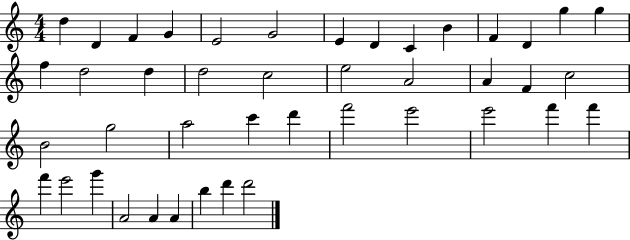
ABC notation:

X:1
T:
M:4/4
L:1/8
K:C
d2 D2 F2 G2 | E4 G4 | E2 D2 C2 B2 | F2 D2 g2 g2 |
f2 d4 d2 | d4 c4 | e4 A4 | A2 F2 c4 |
B4 g4 | a4 c'2 d'2 | f'4 e'4 | e'4 f'2 f'2 |
f'2 e'4 g'2 | A4 A2 A2 | b2 d'2 d'4 |]